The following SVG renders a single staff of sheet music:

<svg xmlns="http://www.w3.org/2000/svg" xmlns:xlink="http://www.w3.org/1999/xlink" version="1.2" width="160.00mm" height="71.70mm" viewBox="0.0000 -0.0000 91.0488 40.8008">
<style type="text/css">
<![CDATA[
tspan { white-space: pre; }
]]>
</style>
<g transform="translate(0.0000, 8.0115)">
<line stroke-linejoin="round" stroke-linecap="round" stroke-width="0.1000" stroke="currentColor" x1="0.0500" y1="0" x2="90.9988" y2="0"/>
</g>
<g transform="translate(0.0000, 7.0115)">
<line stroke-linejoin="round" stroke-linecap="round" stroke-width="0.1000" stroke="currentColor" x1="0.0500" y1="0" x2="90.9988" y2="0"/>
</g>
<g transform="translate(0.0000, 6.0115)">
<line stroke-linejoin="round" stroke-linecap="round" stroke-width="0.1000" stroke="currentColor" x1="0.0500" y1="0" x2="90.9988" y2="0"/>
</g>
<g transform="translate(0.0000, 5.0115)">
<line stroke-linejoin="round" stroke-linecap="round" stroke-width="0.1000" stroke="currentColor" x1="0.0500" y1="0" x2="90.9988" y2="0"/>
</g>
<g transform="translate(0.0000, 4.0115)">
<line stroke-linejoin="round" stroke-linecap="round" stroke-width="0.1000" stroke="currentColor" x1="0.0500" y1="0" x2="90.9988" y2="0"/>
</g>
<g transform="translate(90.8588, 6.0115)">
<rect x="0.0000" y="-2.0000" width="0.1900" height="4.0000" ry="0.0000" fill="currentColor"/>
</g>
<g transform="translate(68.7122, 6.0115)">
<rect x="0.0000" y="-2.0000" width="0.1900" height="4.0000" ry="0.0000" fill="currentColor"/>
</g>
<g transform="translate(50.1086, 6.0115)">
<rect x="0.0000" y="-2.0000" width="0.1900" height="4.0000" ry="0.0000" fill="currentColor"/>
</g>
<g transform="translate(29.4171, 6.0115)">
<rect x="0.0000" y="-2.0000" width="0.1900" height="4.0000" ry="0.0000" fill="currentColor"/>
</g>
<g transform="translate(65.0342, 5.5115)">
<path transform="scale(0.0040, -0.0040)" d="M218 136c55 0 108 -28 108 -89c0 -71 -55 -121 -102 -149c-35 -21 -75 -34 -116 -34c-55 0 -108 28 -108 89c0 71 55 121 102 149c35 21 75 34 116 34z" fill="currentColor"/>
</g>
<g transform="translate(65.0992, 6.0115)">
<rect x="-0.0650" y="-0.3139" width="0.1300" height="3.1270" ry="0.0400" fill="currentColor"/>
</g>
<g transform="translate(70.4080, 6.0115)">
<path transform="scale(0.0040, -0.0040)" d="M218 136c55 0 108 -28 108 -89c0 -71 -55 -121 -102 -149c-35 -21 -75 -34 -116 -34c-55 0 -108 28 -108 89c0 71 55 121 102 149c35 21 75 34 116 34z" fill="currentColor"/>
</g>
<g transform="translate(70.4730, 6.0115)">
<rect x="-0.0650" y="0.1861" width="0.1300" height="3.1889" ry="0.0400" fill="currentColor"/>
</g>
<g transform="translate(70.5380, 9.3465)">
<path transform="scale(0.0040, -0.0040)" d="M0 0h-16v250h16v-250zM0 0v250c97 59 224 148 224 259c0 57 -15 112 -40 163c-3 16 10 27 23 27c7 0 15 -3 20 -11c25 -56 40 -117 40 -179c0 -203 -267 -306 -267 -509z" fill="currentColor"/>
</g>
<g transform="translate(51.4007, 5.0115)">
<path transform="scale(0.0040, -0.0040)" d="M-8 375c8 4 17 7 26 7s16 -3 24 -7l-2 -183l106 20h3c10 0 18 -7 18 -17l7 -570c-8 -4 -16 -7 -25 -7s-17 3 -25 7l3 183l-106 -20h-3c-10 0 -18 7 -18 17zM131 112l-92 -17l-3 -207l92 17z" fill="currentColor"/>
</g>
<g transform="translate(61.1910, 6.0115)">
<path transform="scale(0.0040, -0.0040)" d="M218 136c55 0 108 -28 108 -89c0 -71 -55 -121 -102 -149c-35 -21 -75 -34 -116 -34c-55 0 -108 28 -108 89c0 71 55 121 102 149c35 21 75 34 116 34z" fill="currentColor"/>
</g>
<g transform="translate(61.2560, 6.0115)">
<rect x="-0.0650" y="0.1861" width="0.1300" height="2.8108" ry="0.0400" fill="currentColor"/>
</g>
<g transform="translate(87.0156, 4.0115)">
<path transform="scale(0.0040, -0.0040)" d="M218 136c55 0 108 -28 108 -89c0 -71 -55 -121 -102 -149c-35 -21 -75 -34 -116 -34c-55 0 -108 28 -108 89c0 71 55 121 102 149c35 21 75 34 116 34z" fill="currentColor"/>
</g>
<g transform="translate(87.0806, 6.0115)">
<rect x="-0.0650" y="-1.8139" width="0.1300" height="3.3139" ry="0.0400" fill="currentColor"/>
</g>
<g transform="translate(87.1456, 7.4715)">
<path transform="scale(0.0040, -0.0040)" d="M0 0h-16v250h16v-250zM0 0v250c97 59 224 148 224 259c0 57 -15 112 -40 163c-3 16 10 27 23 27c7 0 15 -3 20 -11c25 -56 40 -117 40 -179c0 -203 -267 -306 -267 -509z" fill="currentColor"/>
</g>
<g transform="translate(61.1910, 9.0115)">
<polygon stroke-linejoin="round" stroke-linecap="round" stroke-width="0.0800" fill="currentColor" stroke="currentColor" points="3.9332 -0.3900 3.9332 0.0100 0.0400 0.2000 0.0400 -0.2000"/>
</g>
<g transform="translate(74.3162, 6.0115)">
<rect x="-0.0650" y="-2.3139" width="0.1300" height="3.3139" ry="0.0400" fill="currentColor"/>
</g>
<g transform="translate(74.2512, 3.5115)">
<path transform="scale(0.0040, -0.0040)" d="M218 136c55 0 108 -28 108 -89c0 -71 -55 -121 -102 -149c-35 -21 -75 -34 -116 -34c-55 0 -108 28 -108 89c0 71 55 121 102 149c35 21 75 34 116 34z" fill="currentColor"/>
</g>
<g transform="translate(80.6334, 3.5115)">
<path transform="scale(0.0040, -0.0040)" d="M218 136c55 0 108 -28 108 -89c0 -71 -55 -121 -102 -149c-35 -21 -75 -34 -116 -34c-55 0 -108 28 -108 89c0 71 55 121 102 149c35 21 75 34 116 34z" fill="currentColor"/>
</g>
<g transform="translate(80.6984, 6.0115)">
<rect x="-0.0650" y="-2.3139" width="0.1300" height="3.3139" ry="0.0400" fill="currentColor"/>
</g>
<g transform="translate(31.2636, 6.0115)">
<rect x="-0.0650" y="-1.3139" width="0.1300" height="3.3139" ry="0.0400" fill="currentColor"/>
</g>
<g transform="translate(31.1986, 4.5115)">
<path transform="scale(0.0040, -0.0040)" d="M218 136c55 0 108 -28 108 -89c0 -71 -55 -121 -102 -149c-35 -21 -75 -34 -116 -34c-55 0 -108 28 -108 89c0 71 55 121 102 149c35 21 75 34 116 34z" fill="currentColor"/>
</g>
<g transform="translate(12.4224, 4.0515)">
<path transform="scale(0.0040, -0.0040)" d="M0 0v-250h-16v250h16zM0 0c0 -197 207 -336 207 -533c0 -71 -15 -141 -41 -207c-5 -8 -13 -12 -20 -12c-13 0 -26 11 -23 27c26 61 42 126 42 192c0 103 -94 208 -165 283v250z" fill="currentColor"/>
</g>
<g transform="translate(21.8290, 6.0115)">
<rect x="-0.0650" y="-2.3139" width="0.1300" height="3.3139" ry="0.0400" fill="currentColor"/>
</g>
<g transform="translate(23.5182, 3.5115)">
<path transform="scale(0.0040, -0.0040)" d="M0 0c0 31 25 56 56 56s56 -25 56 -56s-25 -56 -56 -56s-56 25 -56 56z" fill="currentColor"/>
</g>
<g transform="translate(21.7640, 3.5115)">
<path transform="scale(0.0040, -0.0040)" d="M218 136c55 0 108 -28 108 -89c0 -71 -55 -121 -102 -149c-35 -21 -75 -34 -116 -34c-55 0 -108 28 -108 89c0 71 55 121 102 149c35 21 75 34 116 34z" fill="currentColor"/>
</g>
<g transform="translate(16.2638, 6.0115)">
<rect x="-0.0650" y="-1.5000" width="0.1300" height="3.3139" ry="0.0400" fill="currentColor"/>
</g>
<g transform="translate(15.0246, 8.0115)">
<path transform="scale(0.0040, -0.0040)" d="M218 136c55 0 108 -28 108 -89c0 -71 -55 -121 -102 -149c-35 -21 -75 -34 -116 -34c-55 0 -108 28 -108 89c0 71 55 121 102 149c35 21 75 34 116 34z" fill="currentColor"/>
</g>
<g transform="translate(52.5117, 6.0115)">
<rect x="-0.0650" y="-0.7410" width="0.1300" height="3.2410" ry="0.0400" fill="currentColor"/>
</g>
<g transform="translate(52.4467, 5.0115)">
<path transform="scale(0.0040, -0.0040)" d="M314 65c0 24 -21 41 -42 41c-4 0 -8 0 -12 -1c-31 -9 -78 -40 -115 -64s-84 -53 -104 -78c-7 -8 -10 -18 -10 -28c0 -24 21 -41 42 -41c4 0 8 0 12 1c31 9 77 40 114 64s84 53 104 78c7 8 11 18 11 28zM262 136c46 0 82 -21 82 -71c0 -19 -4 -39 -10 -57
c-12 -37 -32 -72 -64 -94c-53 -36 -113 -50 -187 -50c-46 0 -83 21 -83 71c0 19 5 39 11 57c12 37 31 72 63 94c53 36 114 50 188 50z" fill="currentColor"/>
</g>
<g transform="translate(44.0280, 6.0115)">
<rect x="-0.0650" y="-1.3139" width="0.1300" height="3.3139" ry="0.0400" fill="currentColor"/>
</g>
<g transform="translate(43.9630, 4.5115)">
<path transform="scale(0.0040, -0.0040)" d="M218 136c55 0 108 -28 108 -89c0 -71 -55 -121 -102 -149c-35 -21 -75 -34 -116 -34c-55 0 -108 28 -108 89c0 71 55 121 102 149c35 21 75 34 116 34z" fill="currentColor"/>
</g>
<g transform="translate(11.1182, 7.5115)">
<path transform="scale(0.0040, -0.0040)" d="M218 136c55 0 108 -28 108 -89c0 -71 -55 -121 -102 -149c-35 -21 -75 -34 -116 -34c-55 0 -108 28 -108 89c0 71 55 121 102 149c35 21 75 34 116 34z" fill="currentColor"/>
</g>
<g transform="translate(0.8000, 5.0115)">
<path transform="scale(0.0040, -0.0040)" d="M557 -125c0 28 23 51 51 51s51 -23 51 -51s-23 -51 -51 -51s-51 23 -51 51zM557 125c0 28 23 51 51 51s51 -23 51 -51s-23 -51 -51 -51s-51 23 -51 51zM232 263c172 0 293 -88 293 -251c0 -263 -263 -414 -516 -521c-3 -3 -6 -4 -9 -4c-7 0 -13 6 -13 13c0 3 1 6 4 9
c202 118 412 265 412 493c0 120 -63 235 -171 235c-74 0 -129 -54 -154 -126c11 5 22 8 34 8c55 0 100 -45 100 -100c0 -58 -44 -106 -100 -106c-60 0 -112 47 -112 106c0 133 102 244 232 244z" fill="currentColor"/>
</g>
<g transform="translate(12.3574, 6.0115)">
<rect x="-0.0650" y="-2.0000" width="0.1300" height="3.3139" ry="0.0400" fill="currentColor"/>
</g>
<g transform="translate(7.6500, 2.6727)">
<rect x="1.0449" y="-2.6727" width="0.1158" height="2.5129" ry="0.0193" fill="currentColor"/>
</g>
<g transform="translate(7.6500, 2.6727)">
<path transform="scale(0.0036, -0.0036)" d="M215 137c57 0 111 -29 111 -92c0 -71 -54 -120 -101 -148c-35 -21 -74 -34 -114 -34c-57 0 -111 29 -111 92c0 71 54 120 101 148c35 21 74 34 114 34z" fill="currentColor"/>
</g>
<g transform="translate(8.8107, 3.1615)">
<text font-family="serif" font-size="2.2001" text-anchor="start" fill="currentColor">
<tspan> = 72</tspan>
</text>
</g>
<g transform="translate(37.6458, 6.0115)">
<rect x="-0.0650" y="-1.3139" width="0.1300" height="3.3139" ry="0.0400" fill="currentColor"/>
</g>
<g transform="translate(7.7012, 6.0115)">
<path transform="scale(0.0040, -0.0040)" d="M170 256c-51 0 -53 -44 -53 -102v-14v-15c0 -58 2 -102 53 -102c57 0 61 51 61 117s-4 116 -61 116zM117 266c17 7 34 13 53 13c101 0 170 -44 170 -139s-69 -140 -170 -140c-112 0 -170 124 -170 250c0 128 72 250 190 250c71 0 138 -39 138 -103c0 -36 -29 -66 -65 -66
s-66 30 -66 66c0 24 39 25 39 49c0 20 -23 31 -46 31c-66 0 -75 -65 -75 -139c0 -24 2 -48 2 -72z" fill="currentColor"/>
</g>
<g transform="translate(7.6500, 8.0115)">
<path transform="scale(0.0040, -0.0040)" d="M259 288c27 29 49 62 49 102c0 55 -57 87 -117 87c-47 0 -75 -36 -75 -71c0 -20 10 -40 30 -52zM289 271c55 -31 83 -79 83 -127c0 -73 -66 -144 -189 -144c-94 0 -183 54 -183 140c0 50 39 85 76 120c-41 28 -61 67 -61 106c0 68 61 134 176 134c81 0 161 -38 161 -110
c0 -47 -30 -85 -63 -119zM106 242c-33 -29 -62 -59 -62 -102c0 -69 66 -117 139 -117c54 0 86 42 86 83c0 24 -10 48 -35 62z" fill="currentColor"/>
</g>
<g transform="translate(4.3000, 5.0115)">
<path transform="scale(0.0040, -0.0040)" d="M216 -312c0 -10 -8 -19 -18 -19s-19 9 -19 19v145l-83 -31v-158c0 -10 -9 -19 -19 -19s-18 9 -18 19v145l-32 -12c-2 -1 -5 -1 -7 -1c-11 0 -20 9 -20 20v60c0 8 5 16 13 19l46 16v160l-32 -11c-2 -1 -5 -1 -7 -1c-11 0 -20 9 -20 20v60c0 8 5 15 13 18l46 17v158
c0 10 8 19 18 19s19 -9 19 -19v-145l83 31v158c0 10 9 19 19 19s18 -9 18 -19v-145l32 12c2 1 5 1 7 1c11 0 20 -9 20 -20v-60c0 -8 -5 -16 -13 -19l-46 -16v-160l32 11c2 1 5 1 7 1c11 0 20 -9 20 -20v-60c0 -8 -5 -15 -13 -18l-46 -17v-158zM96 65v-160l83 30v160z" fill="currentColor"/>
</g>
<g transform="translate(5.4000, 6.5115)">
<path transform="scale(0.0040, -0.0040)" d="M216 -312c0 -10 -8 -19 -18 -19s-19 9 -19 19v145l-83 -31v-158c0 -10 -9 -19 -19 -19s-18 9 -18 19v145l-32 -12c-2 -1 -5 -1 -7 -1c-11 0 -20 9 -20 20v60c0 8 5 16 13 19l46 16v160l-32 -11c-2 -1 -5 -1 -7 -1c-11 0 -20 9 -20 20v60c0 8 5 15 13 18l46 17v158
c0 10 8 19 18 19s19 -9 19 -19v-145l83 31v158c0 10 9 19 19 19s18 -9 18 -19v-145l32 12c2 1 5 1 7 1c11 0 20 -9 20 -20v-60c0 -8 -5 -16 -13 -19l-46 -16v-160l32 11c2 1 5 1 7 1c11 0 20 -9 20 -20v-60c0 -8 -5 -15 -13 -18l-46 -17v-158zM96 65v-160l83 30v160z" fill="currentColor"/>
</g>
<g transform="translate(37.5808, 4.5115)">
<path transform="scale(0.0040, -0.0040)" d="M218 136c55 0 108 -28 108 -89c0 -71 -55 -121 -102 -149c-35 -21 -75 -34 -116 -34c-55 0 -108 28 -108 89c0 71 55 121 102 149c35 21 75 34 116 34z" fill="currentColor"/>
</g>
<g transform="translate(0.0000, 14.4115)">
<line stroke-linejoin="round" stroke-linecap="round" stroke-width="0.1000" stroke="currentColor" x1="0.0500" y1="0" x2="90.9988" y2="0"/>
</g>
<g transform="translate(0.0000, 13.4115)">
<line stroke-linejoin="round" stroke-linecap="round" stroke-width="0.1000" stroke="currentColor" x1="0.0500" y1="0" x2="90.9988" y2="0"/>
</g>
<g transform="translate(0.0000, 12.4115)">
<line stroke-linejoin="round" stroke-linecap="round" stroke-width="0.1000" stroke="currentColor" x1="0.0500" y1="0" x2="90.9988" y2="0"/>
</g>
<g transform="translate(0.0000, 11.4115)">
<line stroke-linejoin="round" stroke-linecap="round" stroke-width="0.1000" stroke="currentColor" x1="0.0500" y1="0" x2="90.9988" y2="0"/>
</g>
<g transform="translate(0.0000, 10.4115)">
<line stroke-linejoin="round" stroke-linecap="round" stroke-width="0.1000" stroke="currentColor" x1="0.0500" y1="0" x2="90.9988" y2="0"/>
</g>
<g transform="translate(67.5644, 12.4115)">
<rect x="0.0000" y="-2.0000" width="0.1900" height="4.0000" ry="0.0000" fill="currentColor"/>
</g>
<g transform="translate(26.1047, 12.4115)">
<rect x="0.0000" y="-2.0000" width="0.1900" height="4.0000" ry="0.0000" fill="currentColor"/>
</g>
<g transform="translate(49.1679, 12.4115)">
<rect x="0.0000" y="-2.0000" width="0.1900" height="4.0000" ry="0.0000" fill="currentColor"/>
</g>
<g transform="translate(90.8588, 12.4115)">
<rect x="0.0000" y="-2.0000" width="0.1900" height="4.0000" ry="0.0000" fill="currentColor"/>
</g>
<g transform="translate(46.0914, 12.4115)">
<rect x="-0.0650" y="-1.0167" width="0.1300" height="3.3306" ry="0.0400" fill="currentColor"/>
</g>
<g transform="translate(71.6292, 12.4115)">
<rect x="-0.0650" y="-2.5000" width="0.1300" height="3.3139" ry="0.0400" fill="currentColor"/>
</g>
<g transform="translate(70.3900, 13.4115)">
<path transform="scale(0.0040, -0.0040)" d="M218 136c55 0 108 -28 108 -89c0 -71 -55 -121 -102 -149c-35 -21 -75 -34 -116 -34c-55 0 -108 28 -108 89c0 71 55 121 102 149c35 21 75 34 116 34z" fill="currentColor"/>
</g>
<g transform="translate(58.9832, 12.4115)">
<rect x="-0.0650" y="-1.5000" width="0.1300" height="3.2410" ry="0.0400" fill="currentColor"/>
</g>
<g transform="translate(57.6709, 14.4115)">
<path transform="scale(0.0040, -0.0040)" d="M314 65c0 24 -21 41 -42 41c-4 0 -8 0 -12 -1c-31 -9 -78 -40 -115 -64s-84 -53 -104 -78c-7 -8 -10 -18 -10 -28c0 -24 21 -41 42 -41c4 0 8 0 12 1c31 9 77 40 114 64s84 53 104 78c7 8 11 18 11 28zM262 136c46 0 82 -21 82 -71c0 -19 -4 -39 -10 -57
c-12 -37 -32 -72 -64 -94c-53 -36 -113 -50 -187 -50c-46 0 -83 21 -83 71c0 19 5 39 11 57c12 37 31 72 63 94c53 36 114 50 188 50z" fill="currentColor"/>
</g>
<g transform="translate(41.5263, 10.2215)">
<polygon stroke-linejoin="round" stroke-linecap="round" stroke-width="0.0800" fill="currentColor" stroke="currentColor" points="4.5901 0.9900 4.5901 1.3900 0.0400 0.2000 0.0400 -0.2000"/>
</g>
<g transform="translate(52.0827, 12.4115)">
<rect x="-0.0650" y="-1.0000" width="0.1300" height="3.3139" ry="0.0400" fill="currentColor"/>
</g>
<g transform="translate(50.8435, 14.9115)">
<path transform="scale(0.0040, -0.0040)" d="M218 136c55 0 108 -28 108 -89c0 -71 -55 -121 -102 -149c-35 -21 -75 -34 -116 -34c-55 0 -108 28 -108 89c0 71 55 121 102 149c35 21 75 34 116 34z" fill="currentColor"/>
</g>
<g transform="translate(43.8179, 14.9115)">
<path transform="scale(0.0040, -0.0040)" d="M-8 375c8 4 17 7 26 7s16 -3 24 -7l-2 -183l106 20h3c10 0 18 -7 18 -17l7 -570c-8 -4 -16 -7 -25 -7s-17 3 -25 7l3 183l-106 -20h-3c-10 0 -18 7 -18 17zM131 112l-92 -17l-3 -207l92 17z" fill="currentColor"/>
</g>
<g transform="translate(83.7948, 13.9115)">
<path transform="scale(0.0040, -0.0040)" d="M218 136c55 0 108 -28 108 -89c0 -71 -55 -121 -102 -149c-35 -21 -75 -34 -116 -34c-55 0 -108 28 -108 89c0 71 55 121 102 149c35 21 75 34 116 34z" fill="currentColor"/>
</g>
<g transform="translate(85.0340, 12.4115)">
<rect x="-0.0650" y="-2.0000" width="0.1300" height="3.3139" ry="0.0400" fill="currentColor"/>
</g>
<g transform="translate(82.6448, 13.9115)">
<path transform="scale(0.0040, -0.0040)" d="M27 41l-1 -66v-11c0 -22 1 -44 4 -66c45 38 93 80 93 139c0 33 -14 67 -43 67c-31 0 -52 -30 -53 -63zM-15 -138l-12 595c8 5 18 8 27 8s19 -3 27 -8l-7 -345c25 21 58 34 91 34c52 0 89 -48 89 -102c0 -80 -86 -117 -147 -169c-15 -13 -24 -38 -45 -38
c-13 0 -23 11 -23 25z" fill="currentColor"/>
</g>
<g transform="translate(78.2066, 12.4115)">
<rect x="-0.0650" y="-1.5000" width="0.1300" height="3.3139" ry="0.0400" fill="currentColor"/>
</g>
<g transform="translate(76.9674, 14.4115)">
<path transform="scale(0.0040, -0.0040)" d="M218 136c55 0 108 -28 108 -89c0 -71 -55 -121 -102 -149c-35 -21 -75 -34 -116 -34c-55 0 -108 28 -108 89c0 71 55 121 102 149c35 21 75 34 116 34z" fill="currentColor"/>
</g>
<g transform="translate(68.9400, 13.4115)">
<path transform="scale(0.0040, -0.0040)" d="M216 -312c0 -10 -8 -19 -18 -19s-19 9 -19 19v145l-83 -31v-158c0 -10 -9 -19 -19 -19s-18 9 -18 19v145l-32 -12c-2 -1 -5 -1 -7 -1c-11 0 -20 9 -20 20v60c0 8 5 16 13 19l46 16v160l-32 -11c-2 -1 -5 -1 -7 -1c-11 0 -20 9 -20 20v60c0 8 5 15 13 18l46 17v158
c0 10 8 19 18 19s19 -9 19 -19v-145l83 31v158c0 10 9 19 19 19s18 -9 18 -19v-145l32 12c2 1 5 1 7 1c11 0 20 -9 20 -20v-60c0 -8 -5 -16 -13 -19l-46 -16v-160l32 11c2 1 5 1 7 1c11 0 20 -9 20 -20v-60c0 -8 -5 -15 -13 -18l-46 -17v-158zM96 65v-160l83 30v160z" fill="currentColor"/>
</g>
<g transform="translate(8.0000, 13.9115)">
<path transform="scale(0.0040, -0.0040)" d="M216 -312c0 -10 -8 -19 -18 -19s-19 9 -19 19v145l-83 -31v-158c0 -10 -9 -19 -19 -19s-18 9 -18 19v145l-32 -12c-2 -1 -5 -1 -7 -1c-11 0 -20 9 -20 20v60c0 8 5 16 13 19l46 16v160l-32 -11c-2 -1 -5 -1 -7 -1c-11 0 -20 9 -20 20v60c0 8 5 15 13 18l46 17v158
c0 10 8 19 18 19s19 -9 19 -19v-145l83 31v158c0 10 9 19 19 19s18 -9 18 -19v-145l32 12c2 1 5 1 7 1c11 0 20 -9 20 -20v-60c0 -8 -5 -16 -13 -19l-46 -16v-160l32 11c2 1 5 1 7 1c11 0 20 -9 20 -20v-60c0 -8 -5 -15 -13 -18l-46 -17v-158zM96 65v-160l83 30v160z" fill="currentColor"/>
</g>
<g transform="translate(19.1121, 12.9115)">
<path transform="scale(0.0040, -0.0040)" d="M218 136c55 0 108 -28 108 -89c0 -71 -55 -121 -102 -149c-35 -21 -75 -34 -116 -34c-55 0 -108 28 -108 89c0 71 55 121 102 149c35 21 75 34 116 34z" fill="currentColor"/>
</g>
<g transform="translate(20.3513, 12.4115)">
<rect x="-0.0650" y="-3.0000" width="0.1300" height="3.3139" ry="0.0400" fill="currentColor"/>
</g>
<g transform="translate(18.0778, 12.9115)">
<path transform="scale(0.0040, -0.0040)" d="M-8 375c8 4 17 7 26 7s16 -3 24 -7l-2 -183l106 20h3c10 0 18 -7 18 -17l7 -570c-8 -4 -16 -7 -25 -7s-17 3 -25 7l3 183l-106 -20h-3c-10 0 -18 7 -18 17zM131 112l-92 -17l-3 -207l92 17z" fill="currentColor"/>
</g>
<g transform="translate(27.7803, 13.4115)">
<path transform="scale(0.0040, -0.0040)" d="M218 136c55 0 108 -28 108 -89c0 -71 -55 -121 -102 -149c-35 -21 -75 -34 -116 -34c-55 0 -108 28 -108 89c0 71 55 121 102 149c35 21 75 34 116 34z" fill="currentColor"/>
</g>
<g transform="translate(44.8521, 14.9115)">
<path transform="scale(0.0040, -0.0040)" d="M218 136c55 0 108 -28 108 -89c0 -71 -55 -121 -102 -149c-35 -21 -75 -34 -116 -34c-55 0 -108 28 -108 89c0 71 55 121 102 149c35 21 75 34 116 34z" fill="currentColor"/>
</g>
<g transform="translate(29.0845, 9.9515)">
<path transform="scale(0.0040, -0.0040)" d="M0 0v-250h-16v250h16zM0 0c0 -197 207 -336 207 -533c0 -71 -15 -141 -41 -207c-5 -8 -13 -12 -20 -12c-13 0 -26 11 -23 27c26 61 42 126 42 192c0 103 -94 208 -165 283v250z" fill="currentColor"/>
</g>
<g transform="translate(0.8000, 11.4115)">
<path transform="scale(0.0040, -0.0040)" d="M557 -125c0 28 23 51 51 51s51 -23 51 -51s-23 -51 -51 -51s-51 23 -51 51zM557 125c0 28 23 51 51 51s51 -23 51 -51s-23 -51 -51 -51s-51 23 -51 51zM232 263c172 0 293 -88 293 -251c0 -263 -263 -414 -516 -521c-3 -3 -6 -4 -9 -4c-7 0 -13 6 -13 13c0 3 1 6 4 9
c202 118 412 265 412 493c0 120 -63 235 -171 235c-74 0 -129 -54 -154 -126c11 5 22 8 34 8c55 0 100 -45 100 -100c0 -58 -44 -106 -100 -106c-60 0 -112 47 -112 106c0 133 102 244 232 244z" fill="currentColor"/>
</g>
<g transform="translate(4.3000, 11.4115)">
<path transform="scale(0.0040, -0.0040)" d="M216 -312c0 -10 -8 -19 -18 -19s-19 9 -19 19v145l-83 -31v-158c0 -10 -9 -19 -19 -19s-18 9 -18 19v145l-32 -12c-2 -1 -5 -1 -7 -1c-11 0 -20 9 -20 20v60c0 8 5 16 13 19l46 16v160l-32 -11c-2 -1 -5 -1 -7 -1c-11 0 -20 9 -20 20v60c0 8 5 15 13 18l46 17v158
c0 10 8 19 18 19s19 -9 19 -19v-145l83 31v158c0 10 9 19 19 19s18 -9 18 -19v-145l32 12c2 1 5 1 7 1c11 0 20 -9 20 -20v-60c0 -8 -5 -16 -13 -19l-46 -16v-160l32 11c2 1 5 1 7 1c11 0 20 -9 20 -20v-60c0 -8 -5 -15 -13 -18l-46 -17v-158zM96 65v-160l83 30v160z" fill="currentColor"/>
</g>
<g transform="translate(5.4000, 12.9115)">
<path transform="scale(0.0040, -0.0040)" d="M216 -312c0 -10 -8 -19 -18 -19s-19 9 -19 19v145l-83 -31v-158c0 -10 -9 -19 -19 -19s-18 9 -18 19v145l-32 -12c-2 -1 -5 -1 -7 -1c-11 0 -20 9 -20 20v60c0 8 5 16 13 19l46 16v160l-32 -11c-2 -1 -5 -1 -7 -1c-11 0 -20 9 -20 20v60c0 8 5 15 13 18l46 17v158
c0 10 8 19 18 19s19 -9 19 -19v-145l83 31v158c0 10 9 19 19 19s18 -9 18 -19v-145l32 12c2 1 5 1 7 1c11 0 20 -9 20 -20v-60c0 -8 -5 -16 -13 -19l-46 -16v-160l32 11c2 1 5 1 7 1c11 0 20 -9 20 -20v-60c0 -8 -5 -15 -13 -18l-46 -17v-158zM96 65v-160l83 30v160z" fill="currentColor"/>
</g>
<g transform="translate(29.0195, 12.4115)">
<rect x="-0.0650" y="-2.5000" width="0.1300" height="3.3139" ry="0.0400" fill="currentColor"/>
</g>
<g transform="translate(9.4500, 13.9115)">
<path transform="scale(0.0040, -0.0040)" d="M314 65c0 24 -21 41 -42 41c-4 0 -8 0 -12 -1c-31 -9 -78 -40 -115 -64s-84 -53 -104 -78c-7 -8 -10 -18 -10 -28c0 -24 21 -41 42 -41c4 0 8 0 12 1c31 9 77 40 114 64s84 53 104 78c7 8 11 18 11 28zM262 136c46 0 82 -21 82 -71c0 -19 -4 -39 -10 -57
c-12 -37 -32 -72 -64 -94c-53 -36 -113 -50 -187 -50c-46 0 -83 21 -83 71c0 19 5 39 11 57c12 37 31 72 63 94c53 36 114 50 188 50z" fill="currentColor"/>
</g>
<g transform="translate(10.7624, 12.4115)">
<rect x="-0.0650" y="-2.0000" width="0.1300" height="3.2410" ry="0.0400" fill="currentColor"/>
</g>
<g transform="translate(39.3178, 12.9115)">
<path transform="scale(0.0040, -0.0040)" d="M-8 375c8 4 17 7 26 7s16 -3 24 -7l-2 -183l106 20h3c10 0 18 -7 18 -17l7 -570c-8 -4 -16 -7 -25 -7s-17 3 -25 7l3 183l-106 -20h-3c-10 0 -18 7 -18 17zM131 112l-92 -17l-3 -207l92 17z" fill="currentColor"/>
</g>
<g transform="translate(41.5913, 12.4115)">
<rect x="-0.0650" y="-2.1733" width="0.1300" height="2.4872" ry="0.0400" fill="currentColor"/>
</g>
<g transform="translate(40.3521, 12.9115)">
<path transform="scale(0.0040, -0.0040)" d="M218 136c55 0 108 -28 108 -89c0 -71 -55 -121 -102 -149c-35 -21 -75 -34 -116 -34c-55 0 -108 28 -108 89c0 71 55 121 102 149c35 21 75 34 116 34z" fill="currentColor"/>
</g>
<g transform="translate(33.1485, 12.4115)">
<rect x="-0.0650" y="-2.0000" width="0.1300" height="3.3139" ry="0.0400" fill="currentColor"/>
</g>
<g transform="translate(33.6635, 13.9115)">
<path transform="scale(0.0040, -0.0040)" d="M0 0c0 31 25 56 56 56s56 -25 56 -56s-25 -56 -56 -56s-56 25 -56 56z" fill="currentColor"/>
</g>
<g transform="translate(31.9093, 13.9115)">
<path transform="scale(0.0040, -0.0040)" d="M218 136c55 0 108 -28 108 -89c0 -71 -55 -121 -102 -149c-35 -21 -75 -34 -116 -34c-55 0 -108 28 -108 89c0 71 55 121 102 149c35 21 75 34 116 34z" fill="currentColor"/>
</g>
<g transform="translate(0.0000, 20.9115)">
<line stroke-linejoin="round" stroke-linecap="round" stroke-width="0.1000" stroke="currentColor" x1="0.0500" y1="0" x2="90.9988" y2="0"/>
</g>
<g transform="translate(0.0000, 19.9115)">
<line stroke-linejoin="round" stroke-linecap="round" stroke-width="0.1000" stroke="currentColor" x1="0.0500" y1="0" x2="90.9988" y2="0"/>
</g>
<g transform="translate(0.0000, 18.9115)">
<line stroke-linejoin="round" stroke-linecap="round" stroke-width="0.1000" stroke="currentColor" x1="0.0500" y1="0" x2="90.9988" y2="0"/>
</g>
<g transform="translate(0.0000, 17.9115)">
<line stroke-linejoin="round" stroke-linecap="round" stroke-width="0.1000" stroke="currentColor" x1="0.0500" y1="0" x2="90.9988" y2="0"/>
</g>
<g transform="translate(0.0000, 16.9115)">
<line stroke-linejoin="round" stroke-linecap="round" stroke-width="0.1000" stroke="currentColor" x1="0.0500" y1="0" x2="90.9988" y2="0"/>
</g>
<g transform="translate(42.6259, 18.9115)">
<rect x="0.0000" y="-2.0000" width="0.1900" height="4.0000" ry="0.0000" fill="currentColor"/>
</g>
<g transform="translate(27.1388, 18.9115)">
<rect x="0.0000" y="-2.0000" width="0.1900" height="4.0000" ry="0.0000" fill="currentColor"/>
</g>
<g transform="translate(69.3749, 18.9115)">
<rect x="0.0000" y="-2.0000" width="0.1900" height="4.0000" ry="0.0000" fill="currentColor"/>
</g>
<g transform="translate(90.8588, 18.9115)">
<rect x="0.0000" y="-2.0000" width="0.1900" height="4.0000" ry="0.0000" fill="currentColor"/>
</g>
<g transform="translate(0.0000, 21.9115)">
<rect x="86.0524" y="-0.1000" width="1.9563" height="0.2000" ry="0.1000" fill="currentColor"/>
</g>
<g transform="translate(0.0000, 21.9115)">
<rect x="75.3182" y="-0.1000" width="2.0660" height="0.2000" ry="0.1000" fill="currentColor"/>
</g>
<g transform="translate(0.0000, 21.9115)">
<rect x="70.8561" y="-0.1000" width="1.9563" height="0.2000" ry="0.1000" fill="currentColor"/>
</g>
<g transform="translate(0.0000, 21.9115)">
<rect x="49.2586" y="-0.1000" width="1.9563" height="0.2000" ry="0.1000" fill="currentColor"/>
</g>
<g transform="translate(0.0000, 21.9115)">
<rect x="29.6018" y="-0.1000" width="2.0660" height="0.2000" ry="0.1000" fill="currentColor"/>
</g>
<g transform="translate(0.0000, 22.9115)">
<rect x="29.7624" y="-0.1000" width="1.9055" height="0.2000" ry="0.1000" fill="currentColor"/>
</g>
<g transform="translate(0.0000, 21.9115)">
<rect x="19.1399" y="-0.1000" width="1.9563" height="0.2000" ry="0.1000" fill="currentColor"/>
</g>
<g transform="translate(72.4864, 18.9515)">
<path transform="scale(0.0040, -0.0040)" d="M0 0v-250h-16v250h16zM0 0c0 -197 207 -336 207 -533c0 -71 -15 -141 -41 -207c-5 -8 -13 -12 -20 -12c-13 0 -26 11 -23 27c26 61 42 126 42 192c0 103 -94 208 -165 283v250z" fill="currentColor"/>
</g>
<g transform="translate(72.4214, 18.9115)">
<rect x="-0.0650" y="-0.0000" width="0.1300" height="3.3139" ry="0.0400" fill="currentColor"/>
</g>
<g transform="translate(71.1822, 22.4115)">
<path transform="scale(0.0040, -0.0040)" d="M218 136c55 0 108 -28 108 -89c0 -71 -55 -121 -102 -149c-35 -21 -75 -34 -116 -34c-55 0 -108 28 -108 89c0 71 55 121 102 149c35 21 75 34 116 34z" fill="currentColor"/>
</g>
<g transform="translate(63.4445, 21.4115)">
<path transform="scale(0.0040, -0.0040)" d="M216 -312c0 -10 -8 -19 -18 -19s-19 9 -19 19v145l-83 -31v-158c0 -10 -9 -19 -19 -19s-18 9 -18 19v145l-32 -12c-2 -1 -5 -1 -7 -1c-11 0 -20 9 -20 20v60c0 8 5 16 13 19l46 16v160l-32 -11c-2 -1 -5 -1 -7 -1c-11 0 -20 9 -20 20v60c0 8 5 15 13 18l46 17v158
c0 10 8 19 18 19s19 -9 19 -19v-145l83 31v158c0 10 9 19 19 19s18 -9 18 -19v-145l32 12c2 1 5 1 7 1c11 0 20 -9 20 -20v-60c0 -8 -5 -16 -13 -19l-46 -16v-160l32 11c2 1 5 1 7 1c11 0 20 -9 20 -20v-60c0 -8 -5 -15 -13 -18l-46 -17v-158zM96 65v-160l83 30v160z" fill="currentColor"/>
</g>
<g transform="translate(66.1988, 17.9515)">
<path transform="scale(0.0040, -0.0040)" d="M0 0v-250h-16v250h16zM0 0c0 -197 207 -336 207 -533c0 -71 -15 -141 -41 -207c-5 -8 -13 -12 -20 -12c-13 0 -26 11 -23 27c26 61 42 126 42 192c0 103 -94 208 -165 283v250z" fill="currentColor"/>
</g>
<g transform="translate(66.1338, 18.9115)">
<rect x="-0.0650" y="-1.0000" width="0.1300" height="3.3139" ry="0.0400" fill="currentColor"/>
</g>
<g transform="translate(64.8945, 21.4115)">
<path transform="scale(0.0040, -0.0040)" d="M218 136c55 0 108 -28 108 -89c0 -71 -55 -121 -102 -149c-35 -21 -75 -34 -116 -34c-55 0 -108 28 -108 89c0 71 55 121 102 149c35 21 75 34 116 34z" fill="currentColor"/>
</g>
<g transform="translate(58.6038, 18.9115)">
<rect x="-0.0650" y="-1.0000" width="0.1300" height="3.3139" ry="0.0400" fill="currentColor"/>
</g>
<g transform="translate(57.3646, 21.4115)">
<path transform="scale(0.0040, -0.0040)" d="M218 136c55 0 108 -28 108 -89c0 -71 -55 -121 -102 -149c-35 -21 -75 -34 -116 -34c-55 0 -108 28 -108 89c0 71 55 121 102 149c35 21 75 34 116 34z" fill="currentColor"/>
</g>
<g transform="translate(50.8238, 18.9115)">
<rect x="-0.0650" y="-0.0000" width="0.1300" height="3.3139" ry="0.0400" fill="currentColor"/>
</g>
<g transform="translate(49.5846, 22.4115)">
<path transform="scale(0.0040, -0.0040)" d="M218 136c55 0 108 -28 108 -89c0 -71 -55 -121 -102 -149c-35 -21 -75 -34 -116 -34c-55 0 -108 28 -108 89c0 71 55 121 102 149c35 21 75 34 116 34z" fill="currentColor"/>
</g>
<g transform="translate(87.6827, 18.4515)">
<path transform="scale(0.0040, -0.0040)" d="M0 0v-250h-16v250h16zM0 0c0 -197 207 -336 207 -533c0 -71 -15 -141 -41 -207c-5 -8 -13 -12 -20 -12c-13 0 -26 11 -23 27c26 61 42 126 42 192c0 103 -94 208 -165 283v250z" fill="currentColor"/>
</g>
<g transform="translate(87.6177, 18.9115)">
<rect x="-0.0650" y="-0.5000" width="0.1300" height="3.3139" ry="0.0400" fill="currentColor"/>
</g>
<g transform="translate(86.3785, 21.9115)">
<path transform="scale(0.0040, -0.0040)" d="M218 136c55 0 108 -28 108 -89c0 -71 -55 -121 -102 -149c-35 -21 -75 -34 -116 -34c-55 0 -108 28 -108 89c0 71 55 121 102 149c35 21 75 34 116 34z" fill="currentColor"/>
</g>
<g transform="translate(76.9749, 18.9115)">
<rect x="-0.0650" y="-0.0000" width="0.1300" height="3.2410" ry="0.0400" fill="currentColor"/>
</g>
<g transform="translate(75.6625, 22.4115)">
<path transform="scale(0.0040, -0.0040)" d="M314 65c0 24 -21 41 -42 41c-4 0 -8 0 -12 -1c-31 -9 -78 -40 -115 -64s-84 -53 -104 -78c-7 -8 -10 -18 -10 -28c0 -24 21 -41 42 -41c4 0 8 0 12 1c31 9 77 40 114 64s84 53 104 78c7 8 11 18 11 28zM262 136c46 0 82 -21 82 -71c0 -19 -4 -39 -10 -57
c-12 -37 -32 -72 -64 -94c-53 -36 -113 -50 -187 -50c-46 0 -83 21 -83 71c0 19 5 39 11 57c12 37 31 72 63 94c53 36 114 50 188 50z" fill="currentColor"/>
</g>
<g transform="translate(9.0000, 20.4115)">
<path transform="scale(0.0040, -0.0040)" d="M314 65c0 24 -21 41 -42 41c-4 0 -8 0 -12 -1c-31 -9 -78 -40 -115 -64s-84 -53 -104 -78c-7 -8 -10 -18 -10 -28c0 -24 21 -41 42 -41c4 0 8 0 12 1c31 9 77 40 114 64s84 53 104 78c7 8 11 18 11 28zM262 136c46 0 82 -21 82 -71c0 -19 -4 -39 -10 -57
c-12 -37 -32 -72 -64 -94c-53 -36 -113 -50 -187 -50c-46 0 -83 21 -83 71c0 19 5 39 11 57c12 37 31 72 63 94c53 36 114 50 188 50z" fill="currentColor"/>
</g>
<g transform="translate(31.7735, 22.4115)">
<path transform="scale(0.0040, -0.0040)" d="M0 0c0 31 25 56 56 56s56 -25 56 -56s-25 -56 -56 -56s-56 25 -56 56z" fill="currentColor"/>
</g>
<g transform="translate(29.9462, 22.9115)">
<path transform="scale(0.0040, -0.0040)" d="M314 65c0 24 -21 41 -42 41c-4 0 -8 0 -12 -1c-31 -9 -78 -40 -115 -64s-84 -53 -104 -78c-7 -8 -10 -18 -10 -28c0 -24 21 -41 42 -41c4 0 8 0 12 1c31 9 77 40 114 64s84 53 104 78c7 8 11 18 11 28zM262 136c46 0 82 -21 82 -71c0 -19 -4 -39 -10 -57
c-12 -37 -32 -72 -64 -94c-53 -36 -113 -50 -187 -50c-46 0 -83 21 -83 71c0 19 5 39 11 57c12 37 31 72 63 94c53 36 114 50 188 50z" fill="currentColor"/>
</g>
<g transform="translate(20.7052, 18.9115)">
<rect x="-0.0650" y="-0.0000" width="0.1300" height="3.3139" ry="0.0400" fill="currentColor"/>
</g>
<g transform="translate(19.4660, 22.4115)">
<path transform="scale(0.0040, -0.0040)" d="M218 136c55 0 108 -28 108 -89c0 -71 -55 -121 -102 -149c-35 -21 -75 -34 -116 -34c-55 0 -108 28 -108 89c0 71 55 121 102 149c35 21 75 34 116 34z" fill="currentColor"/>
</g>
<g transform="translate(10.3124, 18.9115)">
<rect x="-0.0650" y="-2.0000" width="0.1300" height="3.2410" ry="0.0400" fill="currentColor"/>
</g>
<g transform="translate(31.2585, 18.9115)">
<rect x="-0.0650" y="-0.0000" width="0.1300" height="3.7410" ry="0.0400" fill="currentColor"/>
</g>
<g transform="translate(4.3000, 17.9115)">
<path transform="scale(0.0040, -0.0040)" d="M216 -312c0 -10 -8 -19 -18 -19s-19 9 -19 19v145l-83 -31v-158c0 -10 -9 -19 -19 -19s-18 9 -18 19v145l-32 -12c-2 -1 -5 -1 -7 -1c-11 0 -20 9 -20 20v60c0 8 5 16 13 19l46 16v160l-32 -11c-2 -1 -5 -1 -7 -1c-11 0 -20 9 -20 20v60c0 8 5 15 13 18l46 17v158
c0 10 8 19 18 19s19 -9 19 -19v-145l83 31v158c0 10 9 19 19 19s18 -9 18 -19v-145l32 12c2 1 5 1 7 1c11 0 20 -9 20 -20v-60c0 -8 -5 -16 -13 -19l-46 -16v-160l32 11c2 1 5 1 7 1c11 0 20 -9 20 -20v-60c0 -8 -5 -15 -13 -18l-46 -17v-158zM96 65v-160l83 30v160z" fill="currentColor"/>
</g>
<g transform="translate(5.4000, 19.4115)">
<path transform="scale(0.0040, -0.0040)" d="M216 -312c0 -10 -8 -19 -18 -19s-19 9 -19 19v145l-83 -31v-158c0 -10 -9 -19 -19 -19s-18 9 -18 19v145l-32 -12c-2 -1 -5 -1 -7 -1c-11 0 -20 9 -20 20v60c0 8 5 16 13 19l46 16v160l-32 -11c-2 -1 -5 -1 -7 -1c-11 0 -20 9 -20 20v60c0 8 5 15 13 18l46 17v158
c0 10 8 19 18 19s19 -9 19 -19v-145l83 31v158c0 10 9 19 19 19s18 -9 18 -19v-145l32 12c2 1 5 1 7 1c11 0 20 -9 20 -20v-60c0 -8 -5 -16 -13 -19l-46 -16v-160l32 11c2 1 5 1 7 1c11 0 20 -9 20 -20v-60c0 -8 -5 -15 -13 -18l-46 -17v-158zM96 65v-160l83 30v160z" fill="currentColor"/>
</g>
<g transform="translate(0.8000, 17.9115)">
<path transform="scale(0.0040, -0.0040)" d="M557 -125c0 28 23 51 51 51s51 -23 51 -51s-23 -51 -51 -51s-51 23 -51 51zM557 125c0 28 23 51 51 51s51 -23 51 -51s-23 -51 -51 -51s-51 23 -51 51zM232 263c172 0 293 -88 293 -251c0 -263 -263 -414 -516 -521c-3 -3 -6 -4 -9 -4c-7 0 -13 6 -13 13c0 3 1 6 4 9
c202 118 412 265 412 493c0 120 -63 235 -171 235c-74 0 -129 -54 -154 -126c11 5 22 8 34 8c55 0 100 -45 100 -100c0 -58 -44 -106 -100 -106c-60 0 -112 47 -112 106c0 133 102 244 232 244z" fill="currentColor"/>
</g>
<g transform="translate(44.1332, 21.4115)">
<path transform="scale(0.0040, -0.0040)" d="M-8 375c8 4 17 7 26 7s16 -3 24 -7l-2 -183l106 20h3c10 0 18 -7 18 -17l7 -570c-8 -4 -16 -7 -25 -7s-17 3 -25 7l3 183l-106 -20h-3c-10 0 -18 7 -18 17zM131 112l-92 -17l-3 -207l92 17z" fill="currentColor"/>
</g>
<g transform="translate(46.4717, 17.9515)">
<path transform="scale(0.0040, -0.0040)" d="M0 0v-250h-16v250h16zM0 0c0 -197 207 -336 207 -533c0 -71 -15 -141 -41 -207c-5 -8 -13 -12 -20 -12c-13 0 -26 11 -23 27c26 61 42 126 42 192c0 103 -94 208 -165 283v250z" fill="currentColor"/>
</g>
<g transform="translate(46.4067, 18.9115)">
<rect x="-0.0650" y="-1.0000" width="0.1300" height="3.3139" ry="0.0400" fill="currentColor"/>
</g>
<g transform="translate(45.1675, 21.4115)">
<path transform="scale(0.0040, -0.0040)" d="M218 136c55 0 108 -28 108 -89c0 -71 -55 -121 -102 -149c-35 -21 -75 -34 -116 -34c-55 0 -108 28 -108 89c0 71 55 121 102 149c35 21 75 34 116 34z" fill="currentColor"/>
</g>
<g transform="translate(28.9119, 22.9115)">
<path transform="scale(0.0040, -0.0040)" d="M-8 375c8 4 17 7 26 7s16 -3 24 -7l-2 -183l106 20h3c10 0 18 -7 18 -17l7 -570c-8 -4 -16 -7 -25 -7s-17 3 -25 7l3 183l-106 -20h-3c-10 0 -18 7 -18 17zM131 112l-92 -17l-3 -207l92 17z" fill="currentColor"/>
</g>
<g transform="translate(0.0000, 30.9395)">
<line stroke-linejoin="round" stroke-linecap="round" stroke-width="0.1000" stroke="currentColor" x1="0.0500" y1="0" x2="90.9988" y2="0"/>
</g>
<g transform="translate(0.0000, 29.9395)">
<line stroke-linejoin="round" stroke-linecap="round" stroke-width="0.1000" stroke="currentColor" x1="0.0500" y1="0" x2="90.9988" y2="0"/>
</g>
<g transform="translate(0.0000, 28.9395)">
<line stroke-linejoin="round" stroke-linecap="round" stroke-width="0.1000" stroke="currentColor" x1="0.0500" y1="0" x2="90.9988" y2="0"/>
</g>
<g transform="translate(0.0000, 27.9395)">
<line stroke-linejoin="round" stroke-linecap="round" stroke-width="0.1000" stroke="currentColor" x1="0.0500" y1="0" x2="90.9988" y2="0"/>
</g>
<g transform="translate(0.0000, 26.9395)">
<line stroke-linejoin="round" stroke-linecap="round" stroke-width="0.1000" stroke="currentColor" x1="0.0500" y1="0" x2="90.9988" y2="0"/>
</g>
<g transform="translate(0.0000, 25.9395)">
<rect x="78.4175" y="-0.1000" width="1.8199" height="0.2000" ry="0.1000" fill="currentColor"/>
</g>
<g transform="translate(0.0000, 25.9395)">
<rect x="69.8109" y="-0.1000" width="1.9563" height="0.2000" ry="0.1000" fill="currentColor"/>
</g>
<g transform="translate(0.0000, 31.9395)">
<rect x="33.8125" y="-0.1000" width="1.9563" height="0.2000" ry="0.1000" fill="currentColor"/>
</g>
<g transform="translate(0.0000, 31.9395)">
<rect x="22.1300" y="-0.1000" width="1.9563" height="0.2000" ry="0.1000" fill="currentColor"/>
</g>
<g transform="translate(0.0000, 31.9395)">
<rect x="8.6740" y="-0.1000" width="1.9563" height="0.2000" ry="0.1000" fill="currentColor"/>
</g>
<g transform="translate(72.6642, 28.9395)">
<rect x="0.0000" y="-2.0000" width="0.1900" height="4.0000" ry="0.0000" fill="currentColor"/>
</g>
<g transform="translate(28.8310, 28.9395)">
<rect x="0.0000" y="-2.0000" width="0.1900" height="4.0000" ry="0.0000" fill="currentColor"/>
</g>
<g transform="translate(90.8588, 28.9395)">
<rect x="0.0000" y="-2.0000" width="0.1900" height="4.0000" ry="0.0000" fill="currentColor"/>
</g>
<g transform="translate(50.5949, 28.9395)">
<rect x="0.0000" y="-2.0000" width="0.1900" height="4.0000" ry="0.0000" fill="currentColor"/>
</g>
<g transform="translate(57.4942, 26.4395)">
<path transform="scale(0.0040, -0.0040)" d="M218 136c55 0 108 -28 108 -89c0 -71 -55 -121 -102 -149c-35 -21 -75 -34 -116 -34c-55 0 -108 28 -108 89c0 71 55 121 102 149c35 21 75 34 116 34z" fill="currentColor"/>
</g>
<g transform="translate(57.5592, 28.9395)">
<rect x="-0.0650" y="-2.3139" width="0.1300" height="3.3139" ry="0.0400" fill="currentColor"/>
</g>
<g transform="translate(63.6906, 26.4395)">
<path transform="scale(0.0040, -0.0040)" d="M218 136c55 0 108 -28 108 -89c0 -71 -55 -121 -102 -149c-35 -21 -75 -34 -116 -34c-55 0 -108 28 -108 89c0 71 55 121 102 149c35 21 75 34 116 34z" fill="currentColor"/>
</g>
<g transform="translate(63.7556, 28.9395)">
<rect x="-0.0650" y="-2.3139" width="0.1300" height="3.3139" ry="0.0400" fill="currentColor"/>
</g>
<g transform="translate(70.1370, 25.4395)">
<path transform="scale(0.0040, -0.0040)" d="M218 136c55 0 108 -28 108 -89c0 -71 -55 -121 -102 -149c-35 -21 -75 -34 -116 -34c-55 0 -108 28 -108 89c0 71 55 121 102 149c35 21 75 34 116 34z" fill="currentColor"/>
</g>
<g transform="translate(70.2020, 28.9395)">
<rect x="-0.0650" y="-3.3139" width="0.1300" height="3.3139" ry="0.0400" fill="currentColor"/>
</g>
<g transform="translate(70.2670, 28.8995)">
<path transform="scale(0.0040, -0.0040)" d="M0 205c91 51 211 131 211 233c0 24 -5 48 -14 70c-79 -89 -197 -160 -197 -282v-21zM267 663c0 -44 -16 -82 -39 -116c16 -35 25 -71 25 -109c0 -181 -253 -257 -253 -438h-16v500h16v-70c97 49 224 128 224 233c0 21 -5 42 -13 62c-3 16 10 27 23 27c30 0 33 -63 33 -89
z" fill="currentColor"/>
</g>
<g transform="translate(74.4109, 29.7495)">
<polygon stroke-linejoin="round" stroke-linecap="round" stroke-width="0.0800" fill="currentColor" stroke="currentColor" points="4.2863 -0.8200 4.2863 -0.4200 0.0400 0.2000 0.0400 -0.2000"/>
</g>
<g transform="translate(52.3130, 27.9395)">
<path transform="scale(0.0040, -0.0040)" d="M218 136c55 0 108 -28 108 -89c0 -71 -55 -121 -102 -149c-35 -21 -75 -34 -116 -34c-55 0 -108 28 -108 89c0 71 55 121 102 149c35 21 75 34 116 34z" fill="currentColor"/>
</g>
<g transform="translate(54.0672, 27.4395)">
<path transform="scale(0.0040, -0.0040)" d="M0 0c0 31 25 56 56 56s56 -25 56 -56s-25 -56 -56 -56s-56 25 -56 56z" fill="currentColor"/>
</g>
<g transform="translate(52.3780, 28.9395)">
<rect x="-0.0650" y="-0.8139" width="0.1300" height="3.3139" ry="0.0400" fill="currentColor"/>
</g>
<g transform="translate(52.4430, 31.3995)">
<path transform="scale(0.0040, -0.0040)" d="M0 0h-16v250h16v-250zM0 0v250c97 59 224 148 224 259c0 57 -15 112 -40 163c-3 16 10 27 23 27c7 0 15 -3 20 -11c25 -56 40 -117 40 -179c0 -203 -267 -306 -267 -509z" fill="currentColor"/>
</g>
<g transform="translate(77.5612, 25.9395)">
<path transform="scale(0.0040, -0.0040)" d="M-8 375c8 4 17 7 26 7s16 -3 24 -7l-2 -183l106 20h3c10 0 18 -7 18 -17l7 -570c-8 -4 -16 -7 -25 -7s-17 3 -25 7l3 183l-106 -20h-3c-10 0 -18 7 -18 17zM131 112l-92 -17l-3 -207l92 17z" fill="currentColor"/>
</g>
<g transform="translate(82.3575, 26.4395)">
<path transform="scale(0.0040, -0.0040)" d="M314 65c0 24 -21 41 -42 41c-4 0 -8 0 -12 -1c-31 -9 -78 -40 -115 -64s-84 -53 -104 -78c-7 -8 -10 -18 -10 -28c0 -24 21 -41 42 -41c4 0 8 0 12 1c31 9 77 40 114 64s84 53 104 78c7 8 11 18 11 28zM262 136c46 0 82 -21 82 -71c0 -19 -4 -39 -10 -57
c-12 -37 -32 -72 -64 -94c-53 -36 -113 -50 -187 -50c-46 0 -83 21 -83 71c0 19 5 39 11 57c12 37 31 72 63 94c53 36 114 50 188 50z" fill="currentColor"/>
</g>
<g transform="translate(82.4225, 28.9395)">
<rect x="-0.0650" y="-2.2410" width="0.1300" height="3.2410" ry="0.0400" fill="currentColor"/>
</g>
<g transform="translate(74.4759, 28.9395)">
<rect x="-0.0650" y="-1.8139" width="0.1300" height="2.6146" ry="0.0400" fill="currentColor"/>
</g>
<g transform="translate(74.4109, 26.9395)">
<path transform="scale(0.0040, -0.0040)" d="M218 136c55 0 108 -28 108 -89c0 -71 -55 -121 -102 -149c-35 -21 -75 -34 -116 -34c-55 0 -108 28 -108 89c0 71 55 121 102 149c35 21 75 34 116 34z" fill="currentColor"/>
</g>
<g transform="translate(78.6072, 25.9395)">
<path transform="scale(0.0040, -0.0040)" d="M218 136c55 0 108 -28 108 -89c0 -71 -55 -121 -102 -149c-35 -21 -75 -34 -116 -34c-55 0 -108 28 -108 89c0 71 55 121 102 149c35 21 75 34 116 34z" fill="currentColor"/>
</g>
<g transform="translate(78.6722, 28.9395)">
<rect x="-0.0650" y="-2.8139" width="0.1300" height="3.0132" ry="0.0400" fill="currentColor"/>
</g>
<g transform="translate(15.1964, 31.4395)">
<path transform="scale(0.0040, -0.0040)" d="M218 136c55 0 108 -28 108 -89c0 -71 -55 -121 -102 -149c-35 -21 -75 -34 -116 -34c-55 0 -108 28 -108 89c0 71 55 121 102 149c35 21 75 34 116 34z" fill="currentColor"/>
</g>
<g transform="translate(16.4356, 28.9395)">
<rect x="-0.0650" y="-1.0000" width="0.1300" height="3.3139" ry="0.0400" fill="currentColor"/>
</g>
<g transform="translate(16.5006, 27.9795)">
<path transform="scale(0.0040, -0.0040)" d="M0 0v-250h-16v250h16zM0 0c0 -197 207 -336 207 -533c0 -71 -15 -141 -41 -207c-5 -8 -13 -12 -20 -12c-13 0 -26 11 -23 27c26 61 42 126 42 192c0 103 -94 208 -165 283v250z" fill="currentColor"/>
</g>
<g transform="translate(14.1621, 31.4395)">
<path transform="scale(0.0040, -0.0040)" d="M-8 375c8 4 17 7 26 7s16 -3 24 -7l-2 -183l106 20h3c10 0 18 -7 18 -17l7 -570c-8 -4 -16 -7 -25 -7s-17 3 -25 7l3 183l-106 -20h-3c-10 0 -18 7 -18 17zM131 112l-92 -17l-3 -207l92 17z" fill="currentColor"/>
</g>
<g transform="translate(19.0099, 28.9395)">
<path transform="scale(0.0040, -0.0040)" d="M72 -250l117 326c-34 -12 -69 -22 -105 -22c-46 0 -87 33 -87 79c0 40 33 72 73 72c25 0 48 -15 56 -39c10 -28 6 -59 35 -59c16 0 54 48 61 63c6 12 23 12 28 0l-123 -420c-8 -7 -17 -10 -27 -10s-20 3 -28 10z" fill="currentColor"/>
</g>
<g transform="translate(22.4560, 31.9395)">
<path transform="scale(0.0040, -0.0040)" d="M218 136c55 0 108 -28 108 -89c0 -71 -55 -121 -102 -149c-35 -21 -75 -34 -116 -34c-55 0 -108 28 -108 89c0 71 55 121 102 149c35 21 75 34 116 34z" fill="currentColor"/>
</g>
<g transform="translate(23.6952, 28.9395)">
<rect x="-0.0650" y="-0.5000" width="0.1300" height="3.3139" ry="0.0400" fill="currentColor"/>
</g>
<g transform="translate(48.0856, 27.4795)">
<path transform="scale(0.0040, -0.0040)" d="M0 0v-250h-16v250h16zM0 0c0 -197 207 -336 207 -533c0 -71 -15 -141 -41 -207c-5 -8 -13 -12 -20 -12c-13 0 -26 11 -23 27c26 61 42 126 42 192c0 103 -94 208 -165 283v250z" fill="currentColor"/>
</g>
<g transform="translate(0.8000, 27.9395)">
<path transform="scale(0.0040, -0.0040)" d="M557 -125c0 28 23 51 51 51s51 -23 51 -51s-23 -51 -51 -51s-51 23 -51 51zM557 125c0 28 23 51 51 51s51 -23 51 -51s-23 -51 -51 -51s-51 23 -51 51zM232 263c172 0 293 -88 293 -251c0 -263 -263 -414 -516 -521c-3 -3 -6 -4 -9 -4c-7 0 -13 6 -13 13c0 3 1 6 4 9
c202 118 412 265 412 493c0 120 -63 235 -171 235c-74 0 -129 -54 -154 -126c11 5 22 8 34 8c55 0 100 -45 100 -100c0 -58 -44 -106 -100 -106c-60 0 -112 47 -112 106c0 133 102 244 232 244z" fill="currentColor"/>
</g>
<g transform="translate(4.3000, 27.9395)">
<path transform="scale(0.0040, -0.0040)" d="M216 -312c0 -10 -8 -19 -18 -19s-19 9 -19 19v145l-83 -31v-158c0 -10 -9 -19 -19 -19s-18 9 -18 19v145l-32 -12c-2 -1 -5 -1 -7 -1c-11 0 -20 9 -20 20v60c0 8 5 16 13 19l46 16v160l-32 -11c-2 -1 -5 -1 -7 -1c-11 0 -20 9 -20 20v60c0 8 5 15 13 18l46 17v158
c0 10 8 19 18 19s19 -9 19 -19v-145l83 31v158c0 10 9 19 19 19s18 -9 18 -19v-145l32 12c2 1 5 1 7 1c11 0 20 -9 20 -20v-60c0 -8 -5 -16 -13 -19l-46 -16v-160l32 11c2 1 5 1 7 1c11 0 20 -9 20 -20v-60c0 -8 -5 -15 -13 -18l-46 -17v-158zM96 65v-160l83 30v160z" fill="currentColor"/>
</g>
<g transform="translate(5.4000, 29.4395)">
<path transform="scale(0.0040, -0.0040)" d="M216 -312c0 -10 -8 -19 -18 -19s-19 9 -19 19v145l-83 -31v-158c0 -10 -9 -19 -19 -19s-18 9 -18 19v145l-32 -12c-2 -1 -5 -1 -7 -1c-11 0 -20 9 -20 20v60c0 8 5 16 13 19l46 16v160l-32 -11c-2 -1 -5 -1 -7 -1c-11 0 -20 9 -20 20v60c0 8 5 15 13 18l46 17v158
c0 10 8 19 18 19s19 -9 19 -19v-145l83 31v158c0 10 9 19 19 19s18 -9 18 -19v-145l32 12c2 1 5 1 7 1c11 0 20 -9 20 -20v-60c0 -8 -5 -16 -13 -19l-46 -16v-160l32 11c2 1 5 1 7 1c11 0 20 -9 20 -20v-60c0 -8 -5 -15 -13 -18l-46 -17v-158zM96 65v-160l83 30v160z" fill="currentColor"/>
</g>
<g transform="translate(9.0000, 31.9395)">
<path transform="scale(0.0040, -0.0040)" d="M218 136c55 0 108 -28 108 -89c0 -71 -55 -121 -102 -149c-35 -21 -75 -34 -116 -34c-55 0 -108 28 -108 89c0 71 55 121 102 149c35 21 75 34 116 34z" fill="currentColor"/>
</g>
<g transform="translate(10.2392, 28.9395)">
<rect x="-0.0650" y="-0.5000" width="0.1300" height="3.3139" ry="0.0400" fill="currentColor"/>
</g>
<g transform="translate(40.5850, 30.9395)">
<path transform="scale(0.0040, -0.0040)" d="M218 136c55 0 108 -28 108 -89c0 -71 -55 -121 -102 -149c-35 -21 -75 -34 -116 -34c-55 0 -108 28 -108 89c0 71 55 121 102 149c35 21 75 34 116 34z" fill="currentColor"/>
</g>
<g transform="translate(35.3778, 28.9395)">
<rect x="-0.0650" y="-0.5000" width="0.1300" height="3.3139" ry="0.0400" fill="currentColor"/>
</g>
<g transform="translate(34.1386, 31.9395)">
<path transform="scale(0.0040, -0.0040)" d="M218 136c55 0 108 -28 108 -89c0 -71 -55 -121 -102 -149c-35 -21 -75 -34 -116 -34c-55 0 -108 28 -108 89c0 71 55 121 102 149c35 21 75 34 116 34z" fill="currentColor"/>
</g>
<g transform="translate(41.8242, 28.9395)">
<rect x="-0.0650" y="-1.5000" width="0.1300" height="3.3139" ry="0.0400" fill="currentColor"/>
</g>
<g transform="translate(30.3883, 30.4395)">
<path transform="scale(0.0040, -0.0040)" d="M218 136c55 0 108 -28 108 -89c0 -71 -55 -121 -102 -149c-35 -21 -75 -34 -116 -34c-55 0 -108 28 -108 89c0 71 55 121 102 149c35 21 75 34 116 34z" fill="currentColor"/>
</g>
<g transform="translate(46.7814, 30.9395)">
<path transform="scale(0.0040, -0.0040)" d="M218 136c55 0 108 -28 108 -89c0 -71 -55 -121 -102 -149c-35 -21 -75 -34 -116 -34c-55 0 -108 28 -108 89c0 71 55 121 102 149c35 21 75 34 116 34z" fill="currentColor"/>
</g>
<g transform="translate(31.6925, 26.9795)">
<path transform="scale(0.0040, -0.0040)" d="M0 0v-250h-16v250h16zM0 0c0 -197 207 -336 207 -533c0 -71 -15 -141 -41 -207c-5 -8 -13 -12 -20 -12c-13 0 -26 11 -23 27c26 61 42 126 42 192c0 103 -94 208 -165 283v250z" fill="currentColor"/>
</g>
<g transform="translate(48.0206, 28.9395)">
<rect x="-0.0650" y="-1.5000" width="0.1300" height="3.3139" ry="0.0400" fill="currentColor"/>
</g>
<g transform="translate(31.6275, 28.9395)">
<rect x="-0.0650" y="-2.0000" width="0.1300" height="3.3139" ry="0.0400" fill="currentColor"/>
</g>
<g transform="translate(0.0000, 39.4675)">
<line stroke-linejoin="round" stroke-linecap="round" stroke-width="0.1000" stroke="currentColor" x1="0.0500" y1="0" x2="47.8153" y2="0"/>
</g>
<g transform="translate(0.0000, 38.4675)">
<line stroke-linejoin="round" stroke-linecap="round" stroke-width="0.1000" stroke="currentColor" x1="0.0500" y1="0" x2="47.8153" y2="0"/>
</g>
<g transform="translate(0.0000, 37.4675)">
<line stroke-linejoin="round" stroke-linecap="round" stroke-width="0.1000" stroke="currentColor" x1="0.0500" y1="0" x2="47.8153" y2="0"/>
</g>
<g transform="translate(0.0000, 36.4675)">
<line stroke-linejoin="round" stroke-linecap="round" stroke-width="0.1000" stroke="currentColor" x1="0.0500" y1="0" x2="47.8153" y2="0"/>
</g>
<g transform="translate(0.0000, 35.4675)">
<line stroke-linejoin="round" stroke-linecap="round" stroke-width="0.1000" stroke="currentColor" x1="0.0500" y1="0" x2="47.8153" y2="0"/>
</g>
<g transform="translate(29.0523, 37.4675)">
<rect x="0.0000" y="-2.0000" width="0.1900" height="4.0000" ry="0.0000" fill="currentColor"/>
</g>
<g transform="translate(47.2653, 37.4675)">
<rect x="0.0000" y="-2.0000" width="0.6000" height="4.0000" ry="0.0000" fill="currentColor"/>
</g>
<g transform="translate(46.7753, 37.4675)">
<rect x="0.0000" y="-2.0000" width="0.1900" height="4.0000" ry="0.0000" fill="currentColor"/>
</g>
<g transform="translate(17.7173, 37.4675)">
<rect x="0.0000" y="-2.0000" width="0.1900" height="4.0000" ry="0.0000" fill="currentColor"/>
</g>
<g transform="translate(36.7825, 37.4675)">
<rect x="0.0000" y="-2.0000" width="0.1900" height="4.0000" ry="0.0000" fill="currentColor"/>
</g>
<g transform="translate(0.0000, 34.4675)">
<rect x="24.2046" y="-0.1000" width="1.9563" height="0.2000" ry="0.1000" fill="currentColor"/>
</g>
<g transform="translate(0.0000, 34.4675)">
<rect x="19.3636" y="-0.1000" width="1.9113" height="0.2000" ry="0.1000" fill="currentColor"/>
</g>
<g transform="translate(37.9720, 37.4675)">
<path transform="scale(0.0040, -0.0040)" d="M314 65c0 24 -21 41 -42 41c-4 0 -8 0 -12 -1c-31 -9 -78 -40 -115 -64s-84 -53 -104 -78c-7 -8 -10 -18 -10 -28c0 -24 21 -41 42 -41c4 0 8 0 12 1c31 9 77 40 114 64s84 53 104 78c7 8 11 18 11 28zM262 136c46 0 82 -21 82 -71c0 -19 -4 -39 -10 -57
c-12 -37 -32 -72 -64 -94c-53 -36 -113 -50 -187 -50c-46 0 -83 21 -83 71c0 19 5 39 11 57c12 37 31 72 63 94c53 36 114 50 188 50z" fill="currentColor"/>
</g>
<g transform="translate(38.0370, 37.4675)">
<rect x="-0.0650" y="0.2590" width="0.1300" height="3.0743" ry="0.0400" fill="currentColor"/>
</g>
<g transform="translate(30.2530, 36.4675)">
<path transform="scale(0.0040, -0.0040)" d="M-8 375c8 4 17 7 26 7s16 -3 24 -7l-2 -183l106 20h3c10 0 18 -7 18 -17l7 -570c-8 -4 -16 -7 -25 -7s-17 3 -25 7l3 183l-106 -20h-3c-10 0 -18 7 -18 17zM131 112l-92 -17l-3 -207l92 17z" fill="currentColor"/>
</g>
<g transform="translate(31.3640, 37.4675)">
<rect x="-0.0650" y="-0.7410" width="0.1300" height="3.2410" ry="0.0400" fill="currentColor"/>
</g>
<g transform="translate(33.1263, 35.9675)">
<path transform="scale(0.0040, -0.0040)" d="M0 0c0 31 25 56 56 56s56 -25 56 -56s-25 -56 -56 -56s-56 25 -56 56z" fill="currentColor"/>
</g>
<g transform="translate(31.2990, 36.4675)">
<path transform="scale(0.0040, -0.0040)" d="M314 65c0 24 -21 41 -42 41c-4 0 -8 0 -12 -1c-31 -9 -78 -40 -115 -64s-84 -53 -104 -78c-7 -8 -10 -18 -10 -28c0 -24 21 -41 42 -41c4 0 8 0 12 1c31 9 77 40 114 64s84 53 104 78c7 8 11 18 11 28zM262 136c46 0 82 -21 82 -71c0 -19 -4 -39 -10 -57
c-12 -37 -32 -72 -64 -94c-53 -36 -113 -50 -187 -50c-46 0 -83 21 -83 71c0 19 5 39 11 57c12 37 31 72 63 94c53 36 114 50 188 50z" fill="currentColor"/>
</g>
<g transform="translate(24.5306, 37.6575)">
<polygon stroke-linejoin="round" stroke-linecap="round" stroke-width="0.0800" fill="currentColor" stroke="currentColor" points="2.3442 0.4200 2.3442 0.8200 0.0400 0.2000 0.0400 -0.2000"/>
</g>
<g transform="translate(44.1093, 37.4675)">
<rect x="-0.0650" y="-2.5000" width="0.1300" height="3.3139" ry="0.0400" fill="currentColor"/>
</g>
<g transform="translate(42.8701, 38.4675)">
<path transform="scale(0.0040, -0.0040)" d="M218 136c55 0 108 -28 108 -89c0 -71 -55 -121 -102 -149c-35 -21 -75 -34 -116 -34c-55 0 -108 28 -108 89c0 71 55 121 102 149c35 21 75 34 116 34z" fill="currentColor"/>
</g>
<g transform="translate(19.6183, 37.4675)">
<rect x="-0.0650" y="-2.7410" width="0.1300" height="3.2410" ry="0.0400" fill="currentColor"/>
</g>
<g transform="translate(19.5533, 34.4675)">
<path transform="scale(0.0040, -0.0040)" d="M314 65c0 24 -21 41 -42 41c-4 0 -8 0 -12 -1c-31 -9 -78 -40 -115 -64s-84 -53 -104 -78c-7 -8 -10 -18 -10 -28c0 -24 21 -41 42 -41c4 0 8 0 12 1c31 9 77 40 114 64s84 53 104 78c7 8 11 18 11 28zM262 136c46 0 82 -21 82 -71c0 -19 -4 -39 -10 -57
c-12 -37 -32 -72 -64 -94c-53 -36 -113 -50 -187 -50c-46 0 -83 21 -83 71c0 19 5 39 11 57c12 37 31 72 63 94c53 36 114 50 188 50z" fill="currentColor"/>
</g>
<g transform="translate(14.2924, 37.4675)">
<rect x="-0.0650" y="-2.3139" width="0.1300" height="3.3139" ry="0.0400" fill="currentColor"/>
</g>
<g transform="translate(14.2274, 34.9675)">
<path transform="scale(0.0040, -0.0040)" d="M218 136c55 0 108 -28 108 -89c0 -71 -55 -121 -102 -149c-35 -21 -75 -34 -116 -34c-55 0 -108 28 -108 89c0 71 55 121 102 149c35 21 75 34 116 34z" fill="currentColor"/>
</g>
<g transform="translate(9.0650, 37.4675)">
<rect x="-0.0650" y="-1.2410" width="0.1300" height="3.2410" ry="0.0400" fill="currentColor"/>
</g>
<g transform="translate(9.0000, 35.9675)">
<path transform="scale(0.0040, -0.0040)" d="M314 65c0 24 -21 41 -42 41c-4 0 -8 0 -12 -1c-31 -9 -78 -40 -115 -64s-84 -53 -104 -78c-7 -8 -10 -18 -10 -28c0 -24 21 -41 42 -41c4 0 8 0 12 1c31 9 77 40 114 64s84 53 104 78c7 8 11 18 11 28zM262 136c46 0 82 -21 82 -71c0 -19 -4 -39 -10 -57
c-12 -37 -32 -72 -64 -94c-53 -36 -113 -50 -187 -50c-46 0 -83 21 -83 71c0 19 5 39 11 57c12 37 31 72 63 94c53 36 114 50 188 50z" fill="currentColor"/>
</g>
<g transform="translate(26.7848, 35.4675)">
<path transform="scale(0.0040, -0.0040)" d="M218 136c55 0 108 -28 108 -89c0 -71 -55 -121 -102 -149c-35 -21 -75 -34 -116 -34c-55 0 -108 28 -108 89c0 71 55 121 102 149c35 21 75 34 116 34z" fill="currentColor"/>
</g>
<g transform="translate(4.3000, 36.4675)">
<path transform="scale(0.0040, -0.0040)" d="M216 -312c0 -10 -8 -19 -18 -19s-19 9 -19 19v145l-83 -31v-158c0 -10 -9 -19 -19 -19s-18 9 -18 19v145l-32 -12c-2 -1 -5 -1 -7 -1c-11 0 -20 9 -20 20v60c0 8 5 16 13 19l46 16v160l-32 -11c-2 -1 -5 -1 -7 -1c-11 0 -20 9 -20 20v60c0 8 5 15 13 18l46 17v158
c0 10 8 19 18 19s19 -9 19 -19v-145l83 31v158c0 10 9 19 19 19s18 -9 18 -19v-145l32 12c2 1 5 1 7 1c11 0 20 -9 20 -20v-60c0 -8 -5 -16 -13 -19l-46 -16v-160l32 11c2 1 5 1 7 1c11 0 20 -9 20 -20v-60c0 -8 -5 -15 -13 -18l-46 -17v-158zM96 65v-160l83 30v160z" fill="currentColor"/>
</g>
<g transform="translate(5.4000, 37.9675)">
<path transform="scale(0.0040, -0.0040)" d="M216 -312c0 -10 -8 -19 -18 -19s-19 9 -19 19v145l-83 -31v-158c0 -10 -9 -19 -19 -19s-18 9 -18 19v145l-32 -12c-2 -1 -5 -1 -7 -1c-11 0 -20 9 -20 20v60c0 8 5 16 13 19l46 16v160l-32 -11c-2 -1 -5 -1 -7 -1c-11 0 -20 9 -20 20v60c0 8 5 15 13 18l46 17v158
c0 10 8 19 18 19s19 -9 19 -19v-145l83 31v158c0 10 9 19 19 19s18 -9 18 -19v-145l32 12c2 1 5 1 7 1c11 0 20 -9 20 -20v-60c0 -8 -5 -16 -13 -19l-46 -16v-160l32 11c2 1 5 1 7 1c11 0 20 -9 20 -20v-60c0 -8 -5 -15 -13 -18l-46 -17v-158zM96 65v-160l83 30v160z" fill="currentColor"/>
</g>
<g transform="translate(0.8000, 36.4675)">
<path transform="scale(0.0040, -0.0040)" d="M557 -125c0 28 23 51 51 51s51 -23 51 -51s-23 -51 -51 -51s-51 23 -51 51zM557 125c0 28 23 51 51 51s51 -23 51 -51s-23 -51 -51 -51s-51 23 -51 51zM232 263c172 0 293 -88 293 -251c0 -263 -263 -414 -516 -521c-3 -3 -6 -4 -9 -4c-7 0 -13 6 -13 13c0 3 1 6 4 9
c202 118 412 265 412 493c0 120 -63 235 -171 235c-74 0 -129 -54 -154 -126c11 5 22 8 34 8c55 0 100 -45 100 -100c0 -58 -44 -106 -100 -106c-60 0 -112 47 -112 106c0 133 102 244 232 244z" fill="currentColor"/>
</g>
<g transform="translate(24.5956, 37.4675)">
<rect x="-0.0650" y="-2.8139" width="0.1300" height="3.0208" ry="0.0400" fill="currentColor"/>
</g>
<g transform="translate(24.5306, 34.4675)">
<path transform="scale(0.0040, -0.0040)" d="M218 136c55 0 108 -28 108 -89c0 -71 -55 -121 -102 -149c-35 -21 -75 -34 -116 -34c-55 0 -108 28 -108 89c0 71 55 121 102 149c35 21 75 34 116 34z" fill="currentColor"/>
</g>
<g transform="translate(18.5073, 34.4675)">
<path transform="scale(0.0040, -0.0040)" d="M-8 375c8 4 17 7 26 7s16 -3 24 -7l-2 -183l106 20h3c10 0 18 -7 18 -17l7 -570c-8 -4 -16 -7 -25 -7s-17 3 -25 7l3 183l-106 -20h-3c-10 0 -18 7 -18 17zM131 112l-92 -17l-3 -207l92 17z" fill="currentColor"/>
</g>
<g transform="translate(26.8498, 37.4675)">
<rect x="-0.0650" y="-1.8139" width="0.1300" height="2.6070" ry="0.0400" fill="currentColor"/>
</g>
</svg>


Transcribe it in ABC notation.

X:1
T:
M:6/8
L:1/8
Q:1/4=72
K:D clef=bass
A,, G,,2 B,3 | G,2 G,2 G,2 | =F,4 D, E, | D, B,2 B,2 A, |
^A,,4 =C,2 | B,, A,,3 =C, =F,, | F,,2 G,,4 | ^B,,2 G,,2 _A,,2 |
A,,4 D,,2 | =C,,6 | =F,, D,,2 =F,,2 ^F,, | D,, D,,4 E,, |
E,,2 =F,, z E,,2 | A,, E,,2 G,,2 G,, | F,3/2 B,2 B,2 D/2 | A, =C B,4 |
G,4 B,2 | =C4 =C A, | =F,6 | D,4 B,,2 |]